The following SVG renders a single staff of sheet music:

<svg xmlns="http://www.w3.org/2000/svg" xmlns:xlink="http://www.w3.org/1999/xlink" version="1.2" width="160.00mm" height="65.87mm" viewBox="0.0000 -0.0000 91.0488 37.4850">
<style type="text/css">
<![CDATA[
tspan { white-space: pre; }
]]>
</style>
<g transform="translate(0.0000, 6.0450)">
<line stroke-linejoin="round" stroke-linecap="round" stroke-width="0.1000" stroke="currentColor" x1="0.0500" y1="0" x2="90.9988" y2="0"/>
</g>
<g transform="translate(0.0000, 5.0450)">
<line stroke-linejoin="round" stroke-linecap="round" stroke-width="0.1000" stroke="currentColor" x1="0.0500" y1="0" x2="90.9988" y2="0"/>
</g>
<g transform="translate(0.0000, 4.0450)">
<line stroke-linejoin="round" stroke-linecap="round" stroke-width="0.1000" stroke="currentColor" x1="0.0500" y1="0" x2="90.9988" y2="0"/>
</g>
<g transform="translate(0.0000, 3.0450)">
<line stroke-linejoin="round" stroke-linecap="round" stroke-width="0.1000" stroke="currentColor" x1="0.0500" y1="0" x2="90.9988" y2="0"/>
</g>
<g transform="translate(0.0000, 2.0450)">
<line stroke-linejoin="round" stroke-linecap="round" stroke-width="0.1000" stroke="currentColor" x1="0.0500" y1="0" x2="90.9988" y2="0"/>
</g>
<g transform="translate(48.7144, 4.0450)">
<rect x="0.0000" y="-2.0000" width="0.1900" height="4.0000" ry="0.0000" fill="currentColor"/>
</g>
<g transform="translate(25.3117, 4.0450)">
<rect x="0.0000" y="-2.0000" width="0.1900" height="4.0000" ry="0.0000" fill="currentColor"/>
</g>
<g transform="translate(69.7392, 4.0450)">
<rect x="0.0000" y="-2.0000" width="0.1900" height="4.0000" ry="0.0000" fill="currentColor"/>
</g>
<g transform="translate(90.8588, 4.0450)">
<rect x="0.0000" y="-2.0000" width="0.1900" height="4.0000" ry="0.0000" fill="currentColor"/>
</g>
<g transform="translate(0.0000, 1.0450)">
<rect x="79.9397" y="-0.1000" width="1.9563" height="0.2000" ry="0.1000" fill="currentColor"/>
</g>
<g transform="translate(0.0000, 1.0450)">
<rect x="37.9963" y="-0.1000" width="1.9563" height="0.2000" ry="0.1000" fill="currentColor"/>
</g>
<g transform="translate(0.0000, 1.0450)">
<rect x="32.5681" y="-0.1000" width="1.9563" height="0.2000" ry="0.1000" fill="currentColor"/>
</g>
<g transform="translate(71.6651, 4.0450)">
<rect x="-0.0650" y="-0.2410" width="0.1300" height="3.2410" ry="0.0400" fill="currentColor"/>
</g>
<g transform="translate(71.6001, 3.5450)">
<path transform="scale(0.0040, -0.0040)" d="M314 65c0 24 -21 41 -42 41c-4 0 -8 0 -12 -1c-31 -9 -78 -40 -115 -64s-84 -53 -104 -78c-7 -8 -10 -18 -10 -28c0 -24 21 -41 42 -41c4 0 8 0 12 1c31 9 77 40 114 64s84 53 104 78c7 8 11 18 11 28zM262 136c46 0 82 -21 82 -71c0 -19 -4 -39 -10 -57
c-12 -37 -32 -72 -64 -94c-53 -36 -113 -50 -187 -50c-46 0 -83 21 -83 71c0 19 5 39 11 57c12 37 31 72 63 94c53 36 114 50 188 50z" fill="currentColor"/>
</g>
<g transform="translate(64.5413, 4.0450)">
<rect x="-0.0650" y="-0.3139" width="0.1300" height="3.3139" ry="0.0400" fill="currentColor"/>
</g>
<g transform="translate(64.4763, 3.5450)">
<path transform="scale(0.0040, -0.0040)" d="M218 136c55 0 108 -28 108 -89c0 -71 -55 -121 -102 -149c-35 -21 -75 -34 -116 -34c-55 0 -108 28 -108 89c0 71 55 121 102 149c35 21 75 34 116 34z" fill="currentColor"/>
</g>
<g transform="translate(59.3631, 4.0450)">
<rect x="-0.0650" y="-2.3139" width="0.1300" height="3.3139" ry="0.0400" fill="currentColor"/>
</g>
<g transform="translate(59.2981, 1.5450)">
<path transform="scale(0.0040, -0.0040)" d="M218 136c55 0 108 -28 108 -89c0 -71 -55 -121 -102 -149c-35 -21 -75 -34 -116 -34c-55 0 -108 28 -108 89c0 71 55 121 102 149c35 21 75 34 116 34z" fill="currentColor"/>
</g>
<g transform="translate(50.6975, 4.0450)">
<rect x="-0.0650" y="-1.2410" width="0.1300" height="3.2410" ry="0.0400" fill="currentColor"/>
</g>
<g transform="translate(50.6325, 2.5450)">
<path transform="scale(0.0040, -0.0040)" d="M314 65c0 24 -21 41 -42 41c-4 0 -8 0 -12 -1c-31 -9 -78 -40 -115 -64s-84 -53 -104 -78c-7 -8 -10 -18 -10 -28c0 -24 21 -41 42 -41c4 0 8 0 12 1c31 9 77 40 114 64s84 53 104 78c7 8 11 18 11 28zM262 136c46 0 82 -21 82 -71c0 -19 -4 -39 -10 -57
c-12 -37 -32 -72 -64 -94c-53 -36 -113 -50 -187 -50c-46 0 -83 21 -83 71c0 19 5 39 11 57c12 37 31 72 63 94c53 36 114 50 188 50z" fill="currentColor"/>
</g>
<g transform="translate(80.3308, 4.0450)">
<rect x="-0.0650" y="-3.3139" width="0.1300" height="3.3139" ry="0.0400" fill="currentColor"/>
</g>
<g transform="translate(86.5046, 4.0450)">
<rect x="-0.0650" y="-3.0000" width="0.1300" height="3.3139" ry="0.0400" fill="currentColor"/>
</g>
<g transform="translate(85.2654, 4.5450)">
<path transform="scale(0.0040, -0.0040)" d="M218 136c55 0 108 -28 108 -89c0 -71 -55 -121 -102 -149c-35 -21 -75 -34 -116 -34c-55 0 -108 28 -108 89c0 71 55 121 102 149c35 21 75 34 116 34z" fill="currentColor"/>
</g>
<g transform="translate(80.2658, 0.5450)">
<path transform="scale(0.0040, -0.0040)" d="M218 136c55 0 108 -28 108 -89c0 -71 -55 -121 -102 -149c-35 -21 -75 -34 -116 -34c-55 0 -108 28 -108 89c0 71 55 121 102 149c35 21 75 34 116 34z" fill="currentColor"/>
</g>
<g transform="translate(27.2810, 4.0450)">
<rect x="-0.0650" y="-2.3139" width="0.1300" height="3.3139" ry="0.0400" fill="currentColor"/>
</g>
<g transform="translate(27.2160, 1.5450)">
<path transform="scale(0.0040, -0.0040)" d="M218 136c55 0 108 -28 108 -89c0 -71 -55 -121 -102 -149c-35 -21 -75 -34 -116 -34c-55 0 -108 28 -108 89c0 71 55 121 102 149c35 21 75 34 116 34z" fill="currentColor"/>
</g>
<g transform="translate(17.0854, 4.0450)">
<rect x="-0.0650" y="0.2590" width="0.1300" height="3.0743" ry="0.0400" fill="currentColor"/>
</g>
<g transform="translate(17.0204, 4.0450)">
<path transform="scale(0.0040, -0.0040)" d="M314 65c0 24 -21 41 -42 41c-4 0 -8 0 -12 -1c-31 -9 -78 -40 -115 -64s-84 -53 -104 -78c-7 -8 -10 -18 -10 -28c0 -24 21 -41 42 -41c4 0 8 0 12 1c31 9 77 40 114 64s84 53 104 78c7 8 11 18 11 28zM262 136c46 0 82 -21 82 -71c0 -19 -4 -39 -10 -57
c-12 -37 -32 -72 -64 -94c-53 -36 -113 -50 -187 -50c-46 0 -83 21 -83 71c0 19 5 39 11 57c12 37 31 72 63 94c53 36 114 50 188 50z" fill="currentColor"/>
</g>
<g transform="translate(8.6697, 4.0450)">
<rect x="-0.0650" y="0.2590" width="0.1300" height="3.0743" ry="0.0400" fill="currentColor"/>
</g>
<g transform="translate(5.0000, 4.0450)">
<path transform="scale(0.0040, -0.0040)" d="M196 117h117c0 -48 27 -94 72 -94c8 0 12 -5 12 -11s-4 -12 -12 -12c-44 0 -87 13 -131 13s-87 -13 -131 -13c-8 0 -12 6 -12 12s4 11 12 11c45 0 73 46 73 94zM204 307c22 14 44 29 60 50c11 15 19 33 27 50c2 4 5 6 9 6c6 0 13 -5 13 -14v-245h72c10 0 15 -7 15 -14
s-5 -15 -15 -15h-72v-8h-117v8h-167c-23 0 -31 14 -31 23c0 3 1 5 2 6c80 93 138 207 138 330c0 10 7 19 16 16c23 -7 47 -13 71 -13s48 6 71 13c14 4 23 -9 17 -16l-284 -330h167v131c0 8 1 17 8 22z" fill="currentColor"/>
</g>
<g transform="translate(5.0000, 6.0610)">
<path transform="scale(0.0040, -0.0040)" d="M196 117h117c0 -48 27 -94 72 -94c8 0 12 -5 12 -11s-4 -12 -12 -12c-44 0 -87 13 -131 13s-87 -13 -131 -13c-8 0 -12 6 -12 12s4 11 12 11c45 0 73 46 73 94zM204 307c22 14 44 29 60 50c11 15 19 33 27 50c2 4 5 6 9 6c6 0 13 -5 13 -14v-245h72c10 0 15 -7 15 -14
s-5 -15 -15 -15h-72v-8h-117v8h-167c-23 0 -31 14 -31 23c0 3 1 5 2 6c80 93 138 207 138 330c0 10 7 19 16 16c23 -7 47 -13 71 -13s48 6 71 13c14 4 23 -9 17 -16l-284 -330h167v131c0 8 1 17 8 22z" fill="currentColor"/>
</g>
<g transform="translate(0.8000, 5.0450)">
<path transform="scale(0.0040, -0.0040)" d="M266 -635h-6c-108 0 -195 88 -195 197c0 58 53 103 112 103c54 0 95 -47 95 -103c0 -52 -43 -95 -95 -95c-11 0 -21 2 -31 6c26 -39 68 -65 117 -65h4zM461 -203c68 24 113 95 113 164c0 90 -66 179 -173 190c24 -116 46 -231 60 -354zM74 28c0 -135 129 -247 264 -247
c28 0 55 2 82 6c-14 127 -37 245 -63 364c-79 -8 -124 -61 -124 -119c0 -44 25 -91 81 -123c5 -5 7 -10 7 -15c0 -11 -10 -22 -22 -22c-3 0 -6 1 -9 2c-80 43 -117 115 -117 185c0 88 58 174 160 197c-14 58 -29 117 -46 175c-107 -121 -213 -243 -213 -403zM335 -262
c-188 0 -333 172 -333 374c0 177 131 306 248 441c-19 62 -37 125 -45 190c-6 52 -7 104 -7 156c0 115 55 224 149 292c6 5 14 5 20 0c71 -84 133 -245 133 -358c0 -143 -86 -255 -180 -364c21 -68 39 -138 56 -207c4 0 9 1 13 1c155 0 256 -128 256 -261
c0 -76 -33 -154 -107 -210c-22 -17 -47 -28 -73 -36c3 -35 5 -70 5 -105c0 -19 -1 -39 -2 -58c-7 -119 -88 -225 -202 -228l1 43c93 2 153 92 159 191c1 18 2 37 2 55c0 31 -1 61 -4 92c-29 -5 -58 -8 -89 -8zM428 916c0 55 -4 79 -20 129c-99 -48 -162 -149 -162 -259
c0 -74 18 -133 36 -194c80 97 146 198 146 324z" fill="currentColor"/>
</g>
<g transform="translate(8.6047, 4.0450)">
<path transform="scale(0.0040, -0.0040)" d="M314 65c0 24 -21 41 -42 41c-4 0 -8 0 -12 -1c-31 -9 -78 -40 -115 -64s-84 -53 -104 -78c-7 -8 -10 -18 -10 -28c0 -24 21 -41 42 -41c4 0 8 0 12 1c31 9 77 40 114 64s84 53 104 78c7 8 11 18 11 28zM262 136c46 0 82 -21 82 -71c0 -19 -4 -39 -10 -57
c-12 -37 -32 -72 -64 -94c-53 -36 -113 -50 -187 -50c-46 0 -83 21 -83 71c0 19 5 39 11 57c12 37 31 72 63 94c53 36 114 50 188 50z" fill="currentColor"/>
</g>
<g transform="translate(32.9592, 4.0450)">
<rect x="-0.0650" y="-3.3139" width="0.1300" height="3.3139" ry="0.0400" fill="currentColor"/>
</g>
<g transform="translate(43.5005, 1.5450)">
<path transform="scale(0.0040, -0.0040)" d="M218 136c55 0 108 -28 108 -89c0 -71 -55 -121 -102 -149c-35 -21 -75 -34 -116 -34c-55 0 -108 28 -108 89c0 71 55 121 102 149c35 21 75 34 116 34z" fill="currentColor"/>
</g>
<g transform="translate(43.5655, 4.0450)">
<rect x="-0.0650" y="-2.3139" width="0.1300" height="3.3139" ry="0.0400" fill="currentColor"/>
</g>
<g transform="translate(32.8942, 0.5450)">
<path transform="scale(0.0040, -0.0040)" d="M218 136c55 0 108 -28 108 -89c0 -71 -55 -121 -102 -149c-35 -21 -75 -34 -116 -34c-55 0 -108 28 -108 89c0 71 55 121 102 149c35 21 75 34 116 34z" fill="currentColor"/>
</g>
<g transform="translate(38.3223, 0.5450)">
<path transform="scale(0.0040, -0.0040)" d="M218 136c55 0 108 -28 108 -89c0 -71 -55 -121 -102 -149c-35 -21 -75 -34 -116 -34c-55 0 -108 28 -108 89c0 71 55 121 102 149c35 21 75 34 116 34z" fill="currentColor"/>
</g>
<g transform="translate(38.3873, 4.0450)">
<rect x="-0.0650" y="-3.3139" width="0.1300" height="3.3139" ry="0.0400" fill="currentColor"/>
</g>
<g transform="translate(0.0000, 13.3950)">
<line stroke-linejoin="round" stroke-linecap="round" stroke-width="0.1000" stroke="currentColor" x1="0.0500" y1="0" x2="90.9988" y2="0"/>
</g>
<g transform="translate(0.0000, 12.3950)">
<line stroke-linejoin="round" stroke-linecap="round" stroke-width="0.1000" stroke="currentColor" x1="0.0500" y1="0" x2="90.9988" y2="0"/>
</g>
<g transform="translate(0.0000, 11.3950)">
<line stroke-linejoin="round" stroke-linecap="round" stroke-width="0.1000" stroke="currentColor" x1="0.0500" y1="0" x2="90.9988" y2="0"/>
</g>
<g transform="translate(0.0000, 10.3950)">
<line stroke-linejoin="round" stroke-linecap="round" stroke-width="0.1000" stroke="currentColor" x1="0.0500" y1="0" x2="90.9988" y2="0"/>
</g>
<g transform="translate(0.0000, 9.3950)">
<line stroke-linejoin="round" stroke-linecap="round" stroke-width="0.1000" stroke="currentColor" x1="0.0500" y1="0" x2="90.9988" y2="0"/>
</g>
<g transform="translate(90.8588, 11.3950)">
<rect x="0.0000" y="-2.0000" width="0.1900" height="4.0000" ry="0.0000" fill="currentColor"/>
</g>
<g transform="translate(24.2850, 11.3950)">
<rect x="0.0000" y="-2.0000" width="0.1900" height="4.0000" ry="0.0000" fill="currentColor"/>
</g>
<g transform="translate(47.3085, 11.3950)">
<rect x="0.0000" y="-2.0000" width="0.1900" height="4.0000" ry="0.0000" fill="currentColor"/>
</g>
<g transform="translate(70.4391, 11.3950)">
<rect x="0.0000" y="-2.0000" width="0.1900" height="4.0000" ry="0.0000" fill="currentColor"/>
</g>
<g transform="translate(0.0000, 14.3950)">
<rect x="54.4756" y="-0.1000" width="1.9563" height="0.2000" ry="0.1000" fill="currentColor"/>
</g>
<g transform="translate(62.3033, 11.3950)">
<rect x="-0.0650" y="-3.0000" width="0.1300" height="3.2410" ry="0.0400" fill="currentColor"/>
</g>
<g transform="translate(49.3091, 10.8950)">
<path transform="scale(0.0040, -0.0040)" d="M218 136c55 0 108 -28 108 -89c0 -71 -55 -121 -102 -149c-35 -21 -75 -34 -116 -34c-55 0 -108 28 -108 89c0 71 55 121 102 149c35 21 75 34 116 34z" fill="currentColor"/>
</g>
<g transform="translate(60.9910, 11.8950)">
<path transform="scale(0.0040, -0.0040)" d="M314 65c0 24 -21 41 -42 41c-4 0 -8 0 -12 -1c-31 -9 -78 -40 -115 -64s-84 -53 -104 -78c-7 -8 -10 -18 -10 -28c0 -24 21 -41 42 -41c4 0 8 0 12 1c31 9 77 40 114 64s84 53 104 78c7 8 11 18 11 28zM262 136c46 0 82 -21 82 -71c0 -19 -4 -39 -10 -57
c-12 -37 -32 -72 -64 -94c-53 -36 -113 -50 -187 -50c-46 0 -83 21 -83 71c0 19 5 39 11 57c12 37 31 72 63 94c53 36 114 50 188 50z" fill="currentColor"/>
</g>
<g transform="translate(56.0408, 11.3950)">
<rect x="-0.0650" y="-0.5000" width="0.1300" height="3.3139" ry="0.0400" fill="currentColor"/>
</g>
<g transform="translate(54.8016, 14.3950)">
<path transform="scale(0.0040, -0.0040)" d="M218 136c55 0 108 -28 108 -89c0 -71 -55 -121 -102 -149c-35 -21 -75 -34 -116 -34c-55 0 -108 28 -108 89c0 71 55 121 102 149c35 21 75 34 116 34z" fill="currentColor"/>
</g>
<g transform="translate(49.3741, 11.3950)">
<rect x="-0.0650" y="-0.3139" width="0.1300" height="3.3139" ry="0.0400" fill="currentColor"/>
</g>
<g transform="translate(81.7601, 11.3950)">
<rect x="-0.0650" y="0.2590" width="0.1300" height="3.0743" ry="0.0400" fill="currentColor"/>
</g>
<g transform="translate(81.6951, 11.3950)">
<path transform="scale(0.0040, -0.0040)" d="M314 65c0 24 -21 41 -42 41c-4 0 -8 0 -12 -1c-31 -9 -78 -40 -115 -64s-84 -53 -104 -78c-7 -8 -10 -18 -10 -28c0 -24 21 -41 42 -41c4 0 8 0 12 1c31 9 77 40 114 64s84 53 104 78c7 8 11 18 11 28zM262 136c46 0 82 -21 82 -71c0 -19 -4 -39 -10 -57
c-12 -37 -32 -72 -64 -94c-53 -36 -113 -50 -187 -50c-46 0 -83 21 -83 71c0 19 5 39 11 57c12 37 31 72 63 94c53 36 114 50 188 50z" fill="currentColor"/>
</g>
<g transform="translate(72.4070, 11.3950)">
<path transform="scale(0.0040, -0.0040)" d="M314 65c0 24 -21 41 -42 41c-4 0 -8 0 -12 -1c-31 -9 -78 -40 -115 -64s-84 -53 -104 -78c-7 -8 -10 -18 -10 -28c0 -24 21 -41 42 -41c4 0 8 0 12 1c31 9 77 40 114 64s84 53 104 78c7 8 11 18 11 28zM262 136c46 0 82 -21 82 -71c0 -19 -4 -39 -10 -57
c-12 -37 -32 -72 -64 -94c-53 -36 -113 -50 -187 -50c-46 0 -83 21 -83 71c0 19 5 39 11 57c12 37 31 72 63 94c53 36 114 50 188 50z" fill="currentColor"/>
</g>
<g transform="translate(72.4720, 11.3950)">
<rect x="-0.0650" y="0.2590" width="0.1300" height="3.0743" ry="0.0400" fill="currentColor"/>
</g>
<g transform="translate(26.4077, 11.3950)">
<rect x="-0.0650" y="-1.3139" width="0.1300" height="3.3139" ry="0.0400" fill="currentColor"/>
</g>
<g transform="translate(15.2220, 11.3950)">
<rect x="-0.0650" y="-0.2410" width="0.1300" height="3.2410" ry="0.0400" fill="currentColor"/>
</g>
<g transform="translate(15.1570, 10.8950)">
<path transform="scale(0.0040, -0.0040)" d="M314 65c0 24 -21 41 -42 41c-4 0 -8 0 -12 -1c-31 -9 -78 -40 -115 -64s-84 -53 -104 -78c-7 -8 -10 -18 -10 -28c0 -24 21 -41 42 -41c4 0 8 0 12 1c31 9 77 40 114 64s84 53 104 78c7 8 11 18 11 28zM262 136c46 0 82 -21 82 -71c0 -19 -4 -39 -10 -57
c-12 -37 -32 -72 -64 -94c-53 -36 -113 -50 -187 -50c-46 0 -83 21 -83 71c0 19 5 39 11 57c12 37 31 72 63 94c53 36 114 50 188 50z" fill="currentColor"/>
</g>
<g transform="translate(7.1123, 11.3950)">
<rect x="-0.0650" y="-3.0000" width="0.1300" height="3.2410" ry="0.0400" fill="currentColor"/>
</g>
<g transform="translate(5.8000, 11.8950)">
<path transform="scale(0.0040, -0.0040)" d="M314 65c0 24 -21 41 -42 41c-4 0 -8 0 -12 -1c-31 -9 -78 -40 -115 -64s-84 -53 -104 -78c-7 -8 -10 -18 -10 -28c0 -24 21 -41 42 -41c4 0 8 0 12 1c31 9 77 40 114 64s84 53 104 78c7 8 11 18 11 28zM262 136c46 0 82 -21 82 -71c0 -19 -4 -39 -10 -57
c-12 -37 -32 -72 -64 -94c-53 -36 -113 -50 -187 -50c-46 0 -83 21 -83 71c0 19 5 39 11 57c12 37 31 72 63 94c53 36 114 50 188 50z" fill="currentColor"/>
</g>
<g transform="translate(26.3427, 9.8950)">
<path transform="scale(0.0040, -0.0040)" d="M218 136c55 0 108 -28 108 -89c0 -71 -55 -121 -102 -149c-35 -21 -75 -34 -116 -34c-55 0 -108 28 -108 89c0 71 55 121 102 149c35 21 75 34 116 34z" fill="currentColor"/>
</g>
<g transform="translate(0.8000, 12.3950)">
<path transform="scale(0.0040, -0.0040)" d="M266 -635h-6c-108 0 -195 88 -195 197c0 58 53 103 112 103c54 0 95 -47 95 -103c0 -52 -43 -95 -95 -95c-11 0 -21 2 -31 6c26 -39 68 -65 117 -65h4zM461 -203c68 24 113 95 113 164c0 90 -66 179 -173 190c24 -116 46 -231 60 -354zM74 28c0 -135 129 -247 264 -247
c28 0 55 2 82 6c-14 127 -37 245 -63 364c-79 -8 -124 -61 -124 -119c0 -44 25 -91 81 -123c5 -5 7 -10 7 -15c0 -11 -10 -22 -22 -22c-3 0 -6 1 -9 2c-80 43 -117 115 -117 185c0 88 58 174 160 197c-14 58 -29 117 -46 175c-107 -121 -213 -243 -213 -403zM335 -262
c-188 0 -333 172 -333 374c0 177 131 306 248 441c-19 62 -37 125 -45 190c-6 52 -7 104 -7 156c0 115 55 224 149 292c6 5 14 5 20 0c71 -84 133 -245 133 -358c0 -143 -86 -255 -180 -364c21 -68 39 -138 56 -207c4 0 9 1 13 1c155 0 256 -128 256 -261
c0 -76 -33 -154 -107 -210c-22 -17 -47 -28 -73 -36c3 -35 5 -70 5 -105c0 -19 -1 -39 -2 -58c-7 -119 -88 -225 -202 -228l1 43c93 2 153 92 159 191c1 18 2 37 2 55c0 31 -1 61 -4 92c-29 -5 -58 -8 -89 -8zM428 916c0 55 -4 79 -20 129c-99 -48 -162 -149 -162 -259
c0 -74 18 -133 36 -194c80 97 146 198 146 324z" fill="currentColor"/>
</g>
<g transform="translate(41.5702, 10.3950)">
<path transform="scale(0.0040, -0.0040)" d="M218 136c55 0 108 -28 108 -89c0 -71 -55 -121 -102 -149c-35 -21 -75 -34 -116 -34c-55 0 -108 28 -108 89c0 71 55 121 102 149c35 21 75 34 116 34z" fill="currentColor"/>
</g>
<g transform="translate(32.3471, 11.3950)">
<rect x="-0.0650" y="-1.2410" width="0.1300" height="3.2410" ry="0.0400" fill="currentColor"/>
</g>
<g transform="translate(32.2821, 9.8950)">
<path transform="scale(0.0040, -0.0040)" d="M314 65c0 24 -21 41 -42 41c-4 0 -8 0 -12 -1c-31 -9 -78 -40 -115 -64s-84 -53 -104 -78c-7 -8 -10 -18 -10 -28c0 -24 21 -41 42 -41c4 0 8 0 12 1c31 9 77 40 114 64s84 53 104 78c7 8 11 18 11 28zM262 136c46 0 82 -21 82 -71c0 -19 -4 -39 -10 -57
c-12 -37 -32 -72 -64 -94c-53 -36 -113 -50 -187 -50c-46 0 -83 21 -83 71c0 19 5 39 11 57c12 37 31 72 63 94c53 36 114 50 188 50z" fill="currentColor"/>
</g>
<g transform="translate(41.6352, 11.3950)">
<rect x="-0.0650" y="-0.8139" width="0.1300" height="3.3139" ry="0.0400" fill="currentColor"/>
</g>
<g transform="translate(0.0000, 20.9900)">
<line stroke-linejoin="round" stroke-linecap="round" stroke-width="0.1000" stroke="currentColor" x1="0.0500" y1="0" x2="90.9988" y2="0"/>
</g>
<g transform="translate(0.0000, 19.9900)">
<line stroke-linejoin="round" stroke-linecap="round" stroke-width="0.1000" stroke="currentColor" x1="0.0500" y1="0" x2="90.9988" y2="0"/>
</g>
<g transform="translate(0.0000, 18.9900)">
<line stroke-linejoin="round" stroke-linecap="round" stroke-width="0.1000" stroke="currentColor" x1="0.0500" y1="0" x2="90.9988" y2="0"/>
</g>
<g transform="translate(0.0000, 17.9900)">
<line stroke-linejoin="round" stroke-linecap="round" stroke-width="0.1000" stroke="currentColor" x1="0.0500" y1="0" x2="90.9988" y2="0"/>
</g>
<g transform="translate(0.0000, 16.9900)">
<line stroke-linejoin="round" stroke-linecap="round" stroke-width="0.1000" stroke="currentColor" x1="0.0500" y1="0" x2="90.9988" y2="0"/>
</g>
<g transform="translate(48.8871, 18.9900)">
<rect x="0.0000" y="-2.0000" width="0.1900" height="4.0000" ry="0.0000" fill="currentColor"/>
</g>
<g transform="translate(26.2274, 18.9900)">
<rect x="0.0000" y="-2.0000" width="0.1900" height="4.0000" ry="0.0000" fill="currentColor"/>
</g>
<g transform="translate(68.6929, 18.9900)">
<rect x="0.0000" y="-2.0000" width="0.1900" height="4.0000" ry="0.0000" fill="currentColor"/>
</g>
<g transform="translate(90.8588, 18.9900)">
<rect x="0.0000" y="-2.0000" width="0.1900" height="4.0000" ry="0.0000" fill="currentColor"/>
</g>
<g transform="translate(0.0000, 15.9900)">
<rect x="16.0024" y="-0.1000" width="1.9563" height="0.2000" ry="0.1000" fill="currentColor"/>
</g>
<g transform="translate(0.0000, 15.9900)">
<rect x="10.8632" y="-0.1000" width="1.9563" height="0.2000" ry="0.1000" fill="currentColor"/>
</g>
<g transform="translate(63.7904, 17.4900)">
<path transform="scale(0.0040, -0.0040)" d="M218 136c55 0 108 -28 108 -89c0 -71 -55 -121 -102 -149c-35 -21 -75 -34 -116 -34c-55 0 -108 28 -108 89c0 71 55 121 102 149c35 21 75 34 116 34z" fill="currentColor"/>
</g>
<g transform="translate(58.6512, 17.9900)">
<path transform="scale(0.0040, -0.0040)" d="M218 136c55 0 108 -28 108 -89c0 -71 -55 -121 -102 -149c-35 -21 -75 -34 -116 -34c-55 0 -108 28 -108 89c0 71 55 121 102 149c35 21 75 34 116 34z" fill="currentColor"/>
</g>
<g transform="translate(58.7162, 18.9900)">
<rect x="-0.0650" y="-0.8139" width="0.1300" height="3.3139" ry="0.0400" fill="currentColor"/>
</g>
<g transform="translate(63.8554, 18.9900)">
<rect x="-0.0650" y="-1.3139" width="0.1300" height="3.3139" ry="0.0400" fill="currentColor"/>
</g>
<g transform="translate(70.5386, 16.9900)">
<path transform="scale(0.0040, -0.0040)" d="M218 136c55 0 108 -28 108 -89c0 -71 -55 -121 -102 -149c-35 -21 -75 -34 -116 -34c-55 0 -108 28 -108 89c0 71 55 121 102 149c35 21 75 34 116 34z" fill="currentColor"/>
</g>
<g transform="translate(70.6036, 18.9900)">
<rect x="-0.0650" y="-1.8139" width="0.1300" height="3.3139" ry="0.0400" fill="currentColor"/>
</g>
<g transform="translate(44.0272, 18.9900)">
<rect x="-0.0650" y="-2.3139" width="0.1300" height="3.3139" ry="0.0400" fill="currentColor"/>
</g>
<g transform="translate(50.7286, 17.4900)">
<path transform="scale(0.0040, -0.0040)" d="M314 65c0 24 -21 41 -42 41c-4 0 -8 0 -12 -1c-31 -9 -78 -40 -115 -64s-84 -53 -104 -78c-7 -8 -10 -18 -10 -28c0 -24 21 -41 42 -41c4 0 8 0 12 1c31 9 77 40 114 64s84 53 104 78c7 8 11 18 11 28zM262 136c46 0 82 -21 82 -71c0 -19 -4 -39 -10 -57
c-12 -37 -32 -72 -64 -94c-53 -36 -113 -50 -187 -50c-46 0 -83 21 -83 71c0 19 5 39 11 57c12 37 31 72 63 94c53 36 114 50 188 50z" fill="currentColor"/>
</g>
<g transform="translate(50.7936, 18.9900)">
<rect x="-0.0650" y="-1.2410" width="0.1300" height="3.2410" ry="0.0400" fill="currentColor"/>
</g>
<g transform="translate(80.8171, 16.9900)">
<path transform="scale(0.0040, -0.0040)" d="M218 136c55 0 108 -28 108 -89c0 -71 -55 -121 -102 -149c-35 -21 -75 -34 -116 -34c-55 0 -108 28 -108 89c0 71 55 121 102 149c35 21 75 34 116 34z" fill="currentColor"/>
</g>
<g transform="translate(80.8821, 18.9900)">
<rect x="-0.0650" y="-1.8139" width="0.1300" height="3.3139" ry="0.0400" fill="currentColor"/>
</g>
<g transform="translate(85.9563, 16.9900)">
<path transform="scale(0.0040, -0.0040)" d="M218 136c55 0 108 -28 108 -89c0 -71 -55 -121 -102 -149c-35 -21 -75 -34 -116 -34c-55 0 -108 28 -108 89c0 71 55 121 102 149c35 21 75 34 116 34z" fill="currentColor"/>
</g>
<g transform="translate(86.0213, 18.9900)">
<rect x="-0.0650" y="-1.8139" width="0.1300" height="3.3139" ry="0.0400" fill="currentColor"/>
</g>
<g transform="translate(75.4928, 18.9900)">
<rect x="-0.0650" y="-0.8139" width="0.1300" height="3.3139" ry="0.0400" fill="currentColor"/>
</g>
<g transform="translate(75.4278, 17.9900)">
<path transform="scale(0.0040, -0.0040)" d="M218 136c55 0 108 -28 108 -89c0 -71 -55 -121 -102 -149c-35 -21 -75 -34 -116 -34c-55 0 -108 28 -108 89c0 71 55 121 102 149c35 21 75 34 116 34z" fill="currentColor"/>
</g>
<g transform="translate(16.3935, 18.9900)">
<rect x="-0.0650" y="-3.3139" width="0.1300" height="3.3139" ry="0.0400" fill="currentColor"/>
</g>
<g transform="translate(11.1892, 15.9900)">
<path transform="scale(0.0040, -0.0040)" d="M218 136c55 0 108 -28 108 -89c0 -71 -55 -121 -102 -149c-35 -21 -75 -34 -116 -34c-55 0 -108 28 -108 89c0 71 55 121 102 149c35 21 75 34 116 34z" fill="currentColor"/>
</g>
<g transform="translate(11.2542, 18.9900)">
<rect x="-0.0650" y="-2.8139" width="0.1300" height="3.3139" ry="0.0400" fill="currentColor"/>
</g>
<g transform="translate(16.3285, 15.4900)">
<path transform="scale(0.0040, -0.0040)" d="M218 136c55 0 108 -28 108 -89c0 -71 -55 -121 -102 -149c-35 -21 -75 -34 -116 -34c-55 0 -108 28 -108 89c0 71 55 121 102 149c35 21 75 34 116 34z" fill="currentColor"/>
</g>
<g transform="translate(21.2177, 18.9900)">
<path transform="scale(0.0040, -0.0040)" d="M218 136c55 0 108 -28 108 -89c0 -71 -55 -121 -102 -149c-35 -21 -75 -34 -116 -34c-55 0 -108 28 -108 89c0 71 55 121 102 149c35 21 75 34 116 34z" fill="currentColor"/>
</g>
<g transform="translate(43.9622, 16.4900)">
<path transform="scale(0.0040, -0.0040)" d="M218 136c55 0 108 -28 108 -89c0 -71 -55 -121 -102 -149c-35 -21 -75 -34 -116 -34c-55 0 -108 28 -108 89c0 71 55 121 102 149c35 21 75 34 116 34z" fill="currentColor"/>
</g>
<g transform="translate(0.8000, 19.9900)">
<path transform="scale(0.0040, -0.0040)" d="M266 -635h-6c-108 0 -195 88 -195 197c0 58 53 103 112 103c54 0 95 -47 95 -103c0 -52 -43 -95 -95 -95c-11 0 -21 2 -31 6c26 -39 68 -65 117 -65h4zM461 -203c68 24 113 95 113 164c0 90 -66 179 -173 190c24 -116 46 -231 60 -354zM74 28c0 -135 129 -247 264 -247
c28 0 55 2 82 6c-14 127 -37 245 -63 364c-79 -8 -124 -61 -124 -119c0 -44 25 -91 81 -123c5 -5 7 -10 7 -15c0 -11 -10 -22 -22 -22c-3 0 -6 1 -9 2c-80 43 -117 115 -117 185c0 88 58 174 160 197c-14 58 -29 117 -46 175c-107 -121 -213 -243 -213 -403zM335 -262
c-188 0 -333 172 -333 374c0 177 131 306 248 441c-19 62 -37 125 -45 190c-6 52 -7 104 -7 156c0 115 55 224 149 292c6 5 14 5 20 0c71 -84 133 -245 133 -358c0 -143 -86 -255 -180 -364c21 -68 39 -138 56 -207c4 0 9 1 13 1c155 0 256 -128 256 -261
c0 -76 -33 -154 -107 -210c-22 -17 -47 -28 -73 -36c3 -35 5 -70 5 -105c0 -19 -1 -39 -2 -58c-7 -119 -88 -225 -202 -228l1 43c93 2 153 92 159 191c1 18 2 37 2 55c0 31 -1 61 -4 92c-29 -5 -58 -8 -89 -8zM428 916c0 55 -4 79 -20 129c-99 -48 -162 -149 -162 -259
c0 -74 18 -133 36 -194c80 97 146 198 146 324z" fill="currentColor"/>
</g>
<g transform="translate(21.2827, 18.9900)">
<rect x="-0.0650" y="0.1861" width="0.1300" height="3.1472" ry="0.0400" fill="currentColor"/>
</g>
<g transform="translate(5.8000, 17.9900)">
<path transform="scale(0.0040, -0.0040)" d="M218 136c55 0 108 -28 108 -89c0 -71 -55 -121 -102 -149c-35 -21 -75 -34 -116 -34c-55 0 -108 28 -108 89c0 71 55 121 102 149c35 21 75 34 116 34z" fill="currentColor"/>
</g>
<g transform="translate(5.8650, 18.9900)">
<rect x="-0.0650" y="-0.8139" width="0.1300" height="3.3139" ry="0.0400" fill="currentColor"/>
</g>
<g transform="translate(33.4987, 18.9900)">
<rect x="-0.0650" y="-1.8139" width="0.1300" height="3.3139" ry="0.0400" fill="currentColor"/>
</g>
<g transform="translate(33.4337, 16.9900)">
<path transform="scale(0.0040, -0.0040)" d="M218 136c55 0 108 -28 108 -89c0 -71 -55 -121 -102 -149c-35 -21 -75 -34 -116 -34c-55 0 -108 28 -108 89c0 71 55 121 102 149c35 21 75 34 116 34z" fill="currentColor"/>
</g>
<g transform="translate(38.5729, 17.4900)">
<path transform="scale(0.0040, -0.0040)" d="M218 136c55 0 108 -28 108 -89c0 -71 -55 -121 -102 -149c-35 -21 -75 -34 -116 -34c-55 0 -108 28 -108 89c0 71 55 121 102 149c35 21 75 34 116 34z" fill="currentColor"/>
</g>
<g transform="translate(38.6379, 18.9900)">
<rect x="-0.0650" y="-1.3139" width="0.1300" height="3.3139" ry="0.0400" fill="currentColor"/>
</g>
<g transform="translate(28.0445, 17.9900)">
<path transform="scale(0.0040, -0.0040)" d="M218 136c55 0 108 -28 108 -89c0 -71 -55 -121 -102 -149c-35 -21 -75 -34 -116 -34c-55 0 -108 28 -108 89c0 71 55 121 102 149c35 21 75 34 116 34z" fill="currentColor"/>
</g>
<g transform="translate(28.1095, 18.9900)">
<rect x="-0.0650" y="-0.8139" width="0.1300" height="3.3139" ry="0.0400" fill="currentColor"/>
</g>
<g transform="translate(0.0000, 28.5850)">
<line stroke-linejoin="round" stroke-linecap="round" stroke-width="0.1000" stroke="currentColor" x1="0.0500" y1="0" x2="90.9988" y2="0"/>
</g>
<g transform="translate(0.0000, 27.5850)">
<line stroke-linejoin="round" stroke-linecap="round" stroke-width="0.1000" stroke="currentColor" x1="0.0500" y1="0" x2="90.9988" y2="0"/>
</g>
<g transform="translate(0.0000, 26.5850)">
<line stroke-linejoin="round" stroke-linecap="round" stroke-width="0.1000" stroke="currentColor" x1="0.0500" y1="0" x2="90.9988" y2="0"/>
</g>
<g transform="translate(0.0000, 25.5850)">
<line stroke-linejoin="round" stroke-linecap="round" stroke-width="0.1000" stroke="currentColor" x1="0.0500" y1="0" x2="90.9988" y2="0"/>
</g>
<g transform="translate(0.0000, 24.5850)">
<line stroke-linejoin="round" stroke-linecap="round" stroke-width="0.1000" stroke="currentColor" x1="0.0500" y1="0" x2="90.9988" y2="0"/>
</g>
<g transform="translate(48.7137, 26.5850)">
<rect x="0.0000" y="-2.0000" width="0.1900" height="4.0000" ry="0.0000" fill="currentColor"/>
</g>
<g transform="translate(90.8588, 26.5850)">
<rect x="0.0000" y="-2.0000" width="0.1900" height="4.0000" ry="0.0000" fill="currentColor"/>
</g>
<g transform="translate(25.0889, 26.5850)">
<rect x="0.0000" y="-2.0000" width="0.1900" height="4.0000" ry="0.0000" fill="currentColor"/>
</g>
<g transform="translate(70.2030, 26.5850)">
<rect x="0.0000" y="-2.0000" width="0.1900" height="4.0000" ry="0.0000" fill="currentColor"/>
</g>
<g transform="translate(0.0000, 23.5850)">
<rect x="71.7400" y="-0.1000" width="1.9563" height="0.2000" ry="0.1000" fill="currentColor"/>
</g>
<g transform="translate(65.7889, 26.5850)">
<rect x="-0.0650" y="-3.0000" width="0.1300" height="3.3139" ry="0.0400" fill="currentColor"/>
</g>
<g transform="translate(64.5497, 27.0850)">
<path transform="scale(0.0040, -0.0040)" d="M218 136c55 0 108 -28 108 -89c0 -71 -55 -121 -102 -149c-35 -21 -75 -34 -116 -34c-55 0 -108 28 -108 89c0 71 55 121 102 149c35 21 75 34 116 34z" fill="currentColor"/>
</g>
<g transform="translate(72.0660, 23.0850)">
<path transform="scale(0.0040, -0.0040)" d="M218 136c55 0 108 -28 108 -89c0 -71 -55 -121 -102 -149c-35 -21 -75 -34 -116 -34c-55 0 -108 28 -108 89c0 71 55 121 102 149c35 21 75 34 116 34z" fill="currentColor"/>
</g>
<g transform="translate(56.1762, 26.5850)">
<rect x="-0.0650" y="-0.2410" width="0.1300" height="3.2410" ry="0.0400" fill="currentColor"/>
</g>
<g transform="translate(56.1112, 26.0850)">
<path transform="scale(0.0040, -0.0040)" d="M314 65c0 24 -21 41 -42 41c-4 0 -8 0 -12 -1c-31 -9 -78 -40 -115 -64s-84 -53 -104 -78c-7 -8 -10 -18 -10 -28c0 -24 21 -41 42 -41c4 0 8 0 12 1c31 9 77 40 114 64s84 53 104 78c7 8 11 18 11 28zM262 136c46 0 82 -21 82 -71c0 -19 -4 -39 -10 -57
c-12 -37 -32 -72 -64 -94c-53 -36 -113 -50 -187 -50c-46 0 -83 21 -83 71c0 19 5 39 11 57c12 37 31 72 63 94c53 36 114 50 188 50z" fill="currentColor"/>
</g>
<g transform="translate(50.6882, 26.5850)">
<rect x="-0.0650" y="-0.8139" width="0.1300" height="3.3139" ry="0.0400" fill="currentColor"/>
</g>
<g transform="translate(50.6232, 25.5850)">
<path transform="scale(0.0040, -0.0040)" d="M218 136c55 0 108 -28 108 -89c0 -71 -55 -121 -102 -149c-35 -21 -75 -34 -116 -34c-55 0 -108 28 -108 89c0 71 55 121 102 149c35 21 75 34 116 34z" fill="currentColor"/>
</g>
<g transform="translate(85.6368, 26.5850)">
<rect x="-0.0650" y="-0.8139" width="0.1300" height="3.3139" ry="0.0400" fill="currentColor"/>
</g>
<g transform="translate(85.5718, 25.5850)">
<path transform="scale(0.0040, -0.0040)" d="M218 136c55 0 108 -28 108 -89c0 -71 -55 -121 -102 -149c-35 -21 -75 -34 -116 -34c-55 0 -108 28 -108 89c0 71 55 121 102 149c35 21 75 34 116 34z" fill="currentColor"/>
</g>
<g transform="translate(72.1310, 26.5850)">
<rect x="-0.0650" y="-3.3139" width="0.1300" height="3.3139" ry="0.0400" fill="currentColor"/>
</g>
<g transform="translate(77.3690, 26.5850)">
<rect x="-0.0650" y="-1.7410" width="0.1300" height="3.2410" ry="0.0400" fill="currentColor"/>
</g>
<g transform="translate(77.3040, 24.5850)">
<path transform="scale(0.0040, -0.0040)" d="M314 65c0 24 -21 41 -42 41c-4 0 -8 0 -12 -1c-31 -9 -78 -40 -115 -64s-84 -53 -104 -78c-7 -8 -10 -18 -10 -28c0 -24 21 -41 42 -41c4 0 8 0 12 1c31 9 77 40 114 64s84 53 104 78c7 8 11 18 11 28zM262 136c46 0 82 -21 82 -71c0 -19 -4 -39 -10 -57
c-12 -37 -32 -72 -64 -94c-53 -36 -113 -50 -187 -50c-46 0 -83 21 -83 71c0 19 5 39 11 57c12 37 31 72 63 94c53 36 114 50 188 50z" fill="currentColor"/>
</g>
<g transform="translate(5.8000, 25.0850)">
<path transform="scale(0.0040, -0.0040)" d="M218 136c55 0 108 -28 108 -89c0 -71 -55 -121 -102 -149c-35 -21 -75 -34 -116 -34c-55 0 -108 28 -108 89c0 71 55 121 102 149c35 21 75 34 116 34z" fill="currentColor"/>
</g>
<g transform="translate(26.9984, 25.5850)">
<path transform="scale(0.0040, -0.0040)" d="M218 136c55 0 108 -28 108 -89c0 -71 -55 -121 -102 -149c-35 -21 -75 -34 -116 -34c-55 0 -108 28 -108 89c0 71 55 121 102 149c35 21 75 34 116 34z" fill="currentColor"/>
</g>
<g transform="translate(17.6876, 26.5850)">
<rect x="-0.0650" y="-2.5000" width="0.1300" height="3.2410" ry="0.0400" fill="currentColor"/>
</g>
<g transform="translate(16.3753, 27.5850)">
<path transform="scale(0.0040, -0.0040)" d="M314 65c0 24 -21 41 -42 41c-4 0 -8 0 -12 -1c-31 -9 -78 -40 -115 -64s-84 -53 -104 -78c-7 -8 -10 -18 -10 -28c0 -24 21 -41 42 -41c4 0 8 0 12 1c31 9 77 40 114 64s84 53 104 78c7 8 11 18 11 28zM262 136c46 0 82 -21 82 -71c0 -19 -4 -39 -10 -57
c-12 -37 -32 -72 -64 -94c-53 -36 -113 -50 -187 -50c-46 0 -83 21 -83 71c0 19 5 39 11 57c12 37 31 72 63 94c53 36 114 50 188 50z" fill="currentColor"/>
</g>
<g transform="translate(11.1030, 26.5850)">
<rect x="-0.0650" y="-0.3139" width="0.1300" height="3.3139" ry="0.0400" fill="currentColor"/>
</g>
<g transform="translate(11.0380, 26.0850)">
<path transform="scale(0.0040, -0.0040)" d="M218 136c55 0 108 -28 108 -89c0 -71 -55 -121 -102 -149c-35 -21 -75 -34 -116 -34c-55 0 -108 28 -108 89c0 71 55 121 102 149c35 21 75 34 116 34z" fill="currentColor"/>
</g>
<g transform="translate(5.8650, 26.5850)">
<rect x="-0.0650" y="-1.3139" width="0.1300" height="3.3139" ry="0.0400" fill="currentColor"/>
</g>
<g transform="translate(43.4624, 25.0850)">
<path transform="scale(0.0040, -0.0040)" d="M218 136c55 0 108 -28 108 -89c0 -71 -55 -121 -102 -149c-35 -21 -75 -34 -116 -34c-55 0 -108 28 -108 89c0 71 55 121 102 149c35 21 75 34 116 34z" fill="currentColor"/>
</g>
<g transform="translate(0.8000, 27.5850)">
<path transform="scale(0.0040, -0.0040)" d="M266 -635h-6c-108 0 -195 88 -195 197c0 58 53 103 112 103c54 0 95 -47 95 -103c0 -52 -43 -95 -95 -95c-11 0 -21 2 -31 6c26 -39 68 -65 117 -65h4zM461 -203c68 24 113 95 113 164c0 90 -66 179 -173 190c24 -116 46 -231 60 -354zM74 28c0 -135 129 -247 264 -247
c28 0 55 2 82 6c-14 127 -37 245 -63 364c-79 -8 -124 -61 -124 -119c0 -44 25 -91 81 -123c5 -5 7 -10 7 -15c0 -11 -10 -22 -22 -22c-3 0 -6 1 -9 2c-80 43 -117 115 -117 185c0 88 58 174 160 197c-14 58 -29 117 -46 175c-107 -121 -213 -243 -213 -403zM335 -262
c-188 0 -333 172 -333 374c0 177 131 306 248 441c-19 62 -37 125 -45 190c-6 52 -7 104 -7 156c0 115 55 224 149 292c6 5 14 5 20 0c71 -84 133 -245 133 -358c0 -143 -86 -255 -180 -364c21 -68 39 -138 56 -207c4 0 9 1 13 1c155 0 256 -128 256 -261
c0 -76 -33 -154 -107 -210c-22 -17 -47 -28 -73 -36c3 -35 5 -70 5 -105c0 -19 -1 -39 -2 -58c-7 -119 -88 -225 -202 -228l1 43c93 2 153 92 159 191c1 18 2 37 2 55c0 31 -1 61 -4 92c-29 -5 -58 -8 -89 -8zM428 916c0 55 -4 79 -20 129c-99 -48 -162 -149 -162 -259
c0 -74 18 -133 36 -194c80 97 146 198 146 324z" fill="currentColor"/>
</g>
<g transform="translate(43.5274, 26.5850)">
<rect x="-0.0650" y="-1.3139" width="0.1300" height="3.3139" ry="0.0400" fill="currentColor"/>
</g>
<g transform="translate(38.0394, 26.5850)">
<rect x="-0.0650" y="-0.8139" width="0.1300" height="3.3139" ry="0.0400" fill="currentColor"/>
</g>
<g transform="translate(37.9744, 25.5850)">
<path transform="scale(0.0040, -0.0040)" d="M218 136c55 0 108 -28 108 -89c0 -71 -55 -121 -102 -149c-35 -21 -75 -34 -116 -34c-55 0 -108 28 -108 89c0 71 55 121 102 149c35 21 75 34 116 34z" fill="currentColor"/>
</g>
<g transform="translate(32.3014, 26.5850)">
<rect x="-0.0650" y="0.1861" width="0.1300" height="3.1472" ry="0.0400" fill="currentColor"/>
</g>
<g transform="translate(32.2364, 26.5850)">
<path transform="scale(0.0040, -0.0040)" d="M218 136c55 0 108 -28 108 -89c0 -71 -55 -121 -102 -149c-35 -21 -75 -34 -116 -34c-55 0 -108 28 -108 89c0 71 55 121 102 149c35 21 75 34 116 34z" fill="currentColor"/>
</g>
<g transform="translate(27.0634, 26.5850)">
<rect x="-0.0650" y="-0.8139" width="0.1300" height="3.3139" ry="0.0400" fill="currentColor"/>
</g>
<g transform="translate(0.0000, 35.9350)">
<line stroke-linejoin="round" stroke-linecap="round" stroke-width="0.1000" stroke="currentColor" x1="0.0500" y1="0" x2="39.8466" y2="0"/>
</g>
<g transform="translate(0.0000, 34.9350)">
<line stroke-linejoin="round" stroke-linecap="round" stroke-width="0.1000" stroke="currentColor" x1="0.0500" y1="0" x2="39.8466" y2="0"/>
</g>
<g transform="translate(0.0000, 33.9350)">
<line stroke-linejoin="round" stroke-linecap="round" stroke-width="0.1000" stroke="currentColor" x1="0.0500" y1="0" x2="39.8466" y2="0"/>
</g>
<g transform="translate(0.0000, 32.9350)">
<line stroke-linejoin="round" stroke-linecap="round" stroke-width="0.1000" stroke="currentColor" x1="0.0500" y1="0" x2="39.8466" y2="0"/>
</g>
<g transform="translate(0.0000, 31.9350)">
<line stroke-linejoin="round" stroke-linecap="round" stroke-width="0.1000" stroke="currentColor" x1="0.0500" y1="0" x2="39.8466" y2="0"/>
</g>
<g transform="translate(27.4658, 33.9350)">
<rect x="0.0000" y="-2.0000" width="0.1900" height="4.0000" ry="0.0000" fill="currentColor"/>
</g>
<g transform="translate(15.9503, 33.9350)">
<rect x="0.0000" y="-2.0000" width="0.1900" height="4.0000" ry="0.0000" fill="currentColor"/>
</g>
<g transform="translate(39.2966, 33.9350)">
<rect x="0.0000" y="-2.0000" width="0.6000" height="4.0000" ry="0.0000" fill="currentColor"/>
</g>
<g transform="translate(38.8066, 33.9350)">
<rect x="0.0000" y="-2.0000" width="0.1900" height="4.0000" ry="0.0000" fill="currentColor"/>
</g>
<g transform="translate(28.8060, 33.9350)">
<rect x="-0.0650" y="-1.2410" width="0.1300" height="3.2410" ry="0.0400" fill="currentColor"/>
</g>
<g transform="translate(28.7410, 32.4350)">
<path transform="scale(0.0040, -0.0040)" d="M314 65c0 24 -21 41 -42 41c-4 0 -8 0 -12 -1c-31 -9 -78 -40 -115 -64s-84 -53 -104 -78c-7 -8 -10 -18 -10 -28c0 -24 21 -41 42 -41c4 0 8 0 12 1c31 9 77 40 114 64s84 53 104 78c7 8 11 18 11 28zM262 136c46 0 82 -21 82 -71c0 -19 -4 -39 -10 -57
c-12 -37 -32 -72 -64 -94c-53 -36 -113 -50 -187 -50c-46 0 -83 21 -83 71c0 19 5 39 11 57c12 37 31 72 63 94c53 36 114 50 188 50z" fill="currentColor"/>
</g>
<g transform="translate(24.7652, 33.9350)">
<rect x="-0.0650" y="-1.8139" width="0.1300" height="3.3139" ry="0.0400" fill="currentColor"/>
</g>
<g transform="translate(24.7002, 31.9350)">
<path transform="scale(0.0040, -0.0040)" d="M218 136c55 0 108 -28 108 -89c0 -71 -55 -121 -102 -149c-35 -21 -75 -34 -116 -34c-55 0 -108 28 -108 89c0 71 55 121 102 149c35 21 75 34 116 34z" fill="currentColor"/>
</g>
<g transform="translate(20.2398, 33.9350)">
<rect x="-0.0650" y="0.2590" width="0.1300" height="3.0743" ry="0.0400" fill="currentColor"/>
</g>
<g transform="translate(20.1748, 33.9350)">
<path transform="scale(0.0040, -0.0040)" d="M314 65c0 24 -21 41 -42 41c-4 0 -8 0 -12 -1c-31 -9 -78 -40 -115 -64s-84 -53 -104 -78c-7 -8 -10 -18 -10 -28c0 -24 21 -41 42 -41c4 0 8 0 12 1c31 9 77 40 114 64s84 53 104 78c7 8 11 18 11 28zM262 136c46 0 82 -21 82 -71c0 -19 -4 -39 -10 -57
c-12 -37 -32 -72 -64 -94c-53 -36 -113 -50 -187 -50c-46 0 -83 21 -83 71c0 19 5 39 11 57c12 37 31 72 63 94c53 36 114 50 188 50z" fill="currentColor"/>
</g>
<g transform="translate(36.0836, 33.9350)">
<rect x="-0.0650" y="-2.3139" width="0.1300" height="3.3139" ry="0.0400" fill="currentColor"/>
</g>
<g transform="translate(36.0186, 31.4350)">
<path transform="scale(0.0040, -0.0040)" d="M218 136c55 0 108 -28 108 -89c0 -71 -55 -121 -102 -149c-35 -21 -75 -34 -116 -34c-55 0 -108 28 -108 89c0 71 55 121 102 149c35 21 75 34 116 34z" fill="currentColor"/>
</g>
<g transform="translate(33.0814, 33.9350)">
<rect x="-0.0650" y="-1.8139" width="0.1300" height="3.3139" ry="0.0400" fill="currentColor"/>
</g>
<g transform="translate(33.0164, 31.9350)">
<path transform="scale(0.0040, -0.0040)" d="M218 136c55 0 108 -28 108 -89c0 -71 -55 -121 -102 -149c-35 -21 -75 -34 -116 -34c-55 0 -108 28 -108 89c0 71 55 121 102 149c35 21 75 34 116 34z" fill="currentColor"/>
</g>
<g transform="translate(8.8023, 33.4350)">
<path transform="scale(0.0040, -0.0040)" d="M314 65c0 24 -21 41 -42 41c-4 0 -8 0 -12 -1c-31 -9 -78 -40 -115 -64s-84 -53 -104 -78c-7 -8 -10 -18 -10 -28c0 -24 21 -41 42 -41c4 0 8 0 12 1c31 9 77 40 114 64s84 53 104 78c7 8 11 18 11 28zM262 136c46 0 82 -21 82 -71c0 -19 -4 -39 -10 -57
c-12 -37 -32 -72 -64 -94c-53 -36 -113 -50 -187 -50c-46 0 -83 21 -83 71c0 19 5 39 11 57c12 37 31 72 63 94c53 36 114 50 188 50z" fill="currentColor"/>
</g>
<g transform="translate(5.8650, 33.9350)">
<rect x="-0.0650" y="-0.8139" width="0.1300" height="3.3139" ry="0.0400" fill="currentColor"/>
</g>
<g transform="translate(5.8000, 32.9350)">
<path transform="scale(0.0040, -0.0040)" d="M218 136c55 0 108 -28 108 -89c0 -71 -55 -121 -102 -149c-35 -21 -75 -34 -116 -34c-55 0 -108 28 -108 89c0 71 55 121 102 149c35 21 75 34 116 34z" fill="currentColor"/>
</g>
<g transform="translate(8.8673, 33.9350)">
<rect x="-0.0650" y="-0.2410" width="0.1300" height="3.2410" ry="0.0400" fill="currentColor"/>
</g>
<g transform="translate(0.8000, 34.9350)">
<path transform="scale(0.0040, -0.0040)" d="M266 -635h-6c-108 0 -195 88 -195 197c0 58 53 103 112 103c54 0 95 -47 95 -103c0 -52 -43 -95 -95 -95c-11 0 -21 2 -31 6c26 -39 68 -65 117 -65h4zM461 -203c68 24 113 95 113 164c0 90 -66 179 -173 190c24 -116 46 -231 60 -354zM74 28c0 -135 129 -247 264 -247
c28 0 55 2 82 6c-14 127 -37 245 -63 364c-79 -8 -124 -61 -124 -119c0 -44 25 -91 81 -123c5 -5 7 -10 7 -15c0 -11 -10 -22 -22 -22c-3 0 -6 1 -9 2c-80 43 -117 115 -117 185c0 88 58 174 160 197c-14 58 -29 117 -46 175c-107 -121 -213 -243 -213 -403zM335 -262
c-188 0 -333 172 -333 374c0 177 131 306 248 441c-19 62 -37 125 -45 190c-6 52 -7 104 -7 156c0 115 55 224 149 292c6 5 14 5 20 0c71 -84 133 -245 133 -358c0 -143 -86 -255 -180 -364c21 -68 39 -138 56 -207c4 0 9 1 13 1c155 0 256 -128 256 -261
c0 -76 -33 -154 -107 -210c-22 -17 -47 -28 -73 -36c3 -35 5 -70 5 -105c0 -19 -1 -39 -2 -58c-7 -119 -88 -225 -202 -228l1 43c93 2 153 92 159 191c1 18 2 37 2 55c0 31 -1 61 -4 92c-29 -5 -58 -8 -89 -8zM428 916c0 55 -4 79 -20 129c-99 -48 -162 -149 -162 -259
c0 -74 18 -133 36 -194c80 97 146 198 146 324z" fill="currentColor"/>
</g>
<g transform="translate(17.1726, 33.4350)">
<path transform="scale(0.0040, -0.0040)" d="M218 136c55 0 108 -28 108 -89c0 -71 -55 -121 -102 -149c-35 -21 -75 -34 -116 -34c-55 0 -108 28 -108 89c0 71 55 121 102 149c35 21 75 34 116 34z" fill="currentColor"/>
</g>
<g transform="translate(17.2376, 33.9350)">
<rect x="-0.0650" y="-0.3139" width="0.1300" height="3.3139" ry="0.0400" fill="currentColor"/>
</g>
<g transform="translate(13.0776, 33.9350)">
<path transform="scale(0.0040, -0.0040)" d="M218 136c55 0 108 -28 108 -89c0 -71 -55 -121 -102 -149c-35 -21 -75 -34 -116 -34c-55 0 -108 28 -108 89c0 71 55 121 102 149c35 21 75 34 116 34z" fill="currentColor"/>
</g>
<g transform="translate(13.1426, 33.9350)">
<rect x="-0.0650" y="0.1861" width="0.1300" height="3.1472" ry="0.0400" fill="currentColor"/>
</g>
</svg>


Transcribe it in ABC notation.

X:1
T:
M:4/4
L:1/8
K:C
B4 B4 | g2 b2 b2 g2 | e4 g2 c2 | c4 b2 A2 |
A4 c4 | e2 e4 d2 | c2 C2 A4 | B4 B4 |
d2 a2 b2 B2 | d2 f2 e2 g2 | e4 d2 e2 | f2 d2 f2 f2 |
e2 c2 G4 | d2 B2 d2 e2 | d2 c4 A2 | b2 f4 d2 |
d2 c4 B2 | c2 B4 f2 | e4 f2 g2 |]